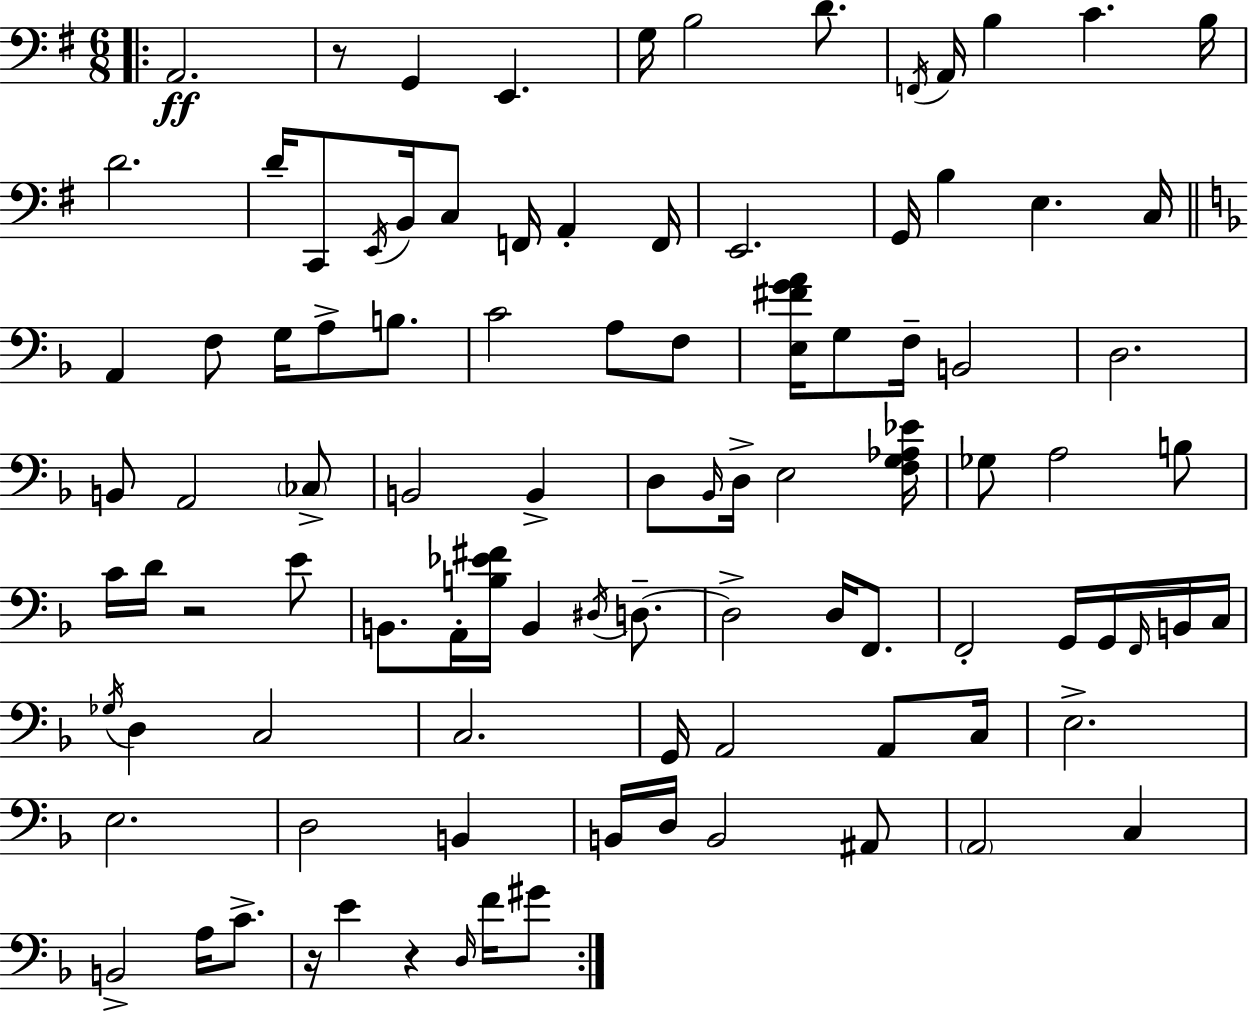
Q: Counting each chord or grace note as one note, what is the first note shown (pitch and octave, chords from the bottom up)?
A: A2